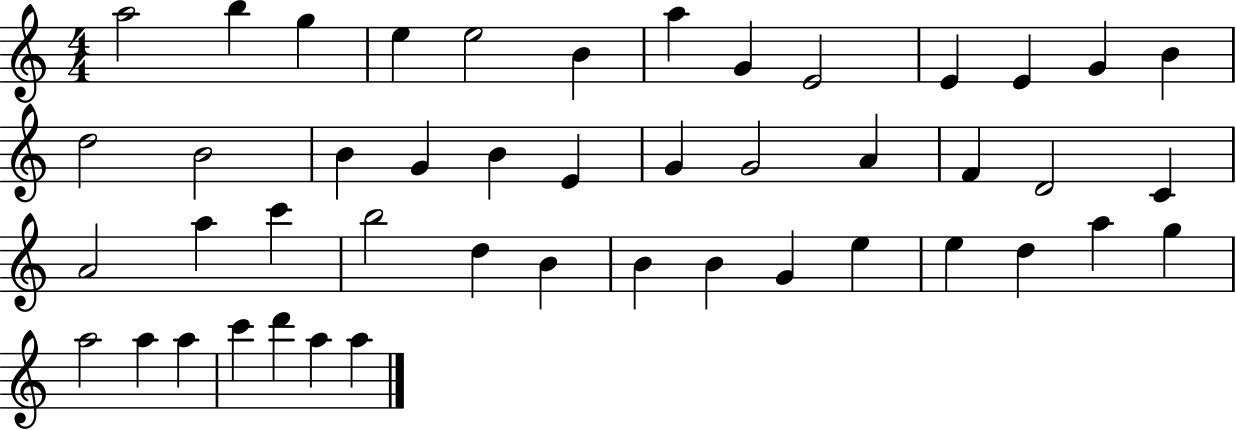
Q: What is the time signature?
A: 4/4